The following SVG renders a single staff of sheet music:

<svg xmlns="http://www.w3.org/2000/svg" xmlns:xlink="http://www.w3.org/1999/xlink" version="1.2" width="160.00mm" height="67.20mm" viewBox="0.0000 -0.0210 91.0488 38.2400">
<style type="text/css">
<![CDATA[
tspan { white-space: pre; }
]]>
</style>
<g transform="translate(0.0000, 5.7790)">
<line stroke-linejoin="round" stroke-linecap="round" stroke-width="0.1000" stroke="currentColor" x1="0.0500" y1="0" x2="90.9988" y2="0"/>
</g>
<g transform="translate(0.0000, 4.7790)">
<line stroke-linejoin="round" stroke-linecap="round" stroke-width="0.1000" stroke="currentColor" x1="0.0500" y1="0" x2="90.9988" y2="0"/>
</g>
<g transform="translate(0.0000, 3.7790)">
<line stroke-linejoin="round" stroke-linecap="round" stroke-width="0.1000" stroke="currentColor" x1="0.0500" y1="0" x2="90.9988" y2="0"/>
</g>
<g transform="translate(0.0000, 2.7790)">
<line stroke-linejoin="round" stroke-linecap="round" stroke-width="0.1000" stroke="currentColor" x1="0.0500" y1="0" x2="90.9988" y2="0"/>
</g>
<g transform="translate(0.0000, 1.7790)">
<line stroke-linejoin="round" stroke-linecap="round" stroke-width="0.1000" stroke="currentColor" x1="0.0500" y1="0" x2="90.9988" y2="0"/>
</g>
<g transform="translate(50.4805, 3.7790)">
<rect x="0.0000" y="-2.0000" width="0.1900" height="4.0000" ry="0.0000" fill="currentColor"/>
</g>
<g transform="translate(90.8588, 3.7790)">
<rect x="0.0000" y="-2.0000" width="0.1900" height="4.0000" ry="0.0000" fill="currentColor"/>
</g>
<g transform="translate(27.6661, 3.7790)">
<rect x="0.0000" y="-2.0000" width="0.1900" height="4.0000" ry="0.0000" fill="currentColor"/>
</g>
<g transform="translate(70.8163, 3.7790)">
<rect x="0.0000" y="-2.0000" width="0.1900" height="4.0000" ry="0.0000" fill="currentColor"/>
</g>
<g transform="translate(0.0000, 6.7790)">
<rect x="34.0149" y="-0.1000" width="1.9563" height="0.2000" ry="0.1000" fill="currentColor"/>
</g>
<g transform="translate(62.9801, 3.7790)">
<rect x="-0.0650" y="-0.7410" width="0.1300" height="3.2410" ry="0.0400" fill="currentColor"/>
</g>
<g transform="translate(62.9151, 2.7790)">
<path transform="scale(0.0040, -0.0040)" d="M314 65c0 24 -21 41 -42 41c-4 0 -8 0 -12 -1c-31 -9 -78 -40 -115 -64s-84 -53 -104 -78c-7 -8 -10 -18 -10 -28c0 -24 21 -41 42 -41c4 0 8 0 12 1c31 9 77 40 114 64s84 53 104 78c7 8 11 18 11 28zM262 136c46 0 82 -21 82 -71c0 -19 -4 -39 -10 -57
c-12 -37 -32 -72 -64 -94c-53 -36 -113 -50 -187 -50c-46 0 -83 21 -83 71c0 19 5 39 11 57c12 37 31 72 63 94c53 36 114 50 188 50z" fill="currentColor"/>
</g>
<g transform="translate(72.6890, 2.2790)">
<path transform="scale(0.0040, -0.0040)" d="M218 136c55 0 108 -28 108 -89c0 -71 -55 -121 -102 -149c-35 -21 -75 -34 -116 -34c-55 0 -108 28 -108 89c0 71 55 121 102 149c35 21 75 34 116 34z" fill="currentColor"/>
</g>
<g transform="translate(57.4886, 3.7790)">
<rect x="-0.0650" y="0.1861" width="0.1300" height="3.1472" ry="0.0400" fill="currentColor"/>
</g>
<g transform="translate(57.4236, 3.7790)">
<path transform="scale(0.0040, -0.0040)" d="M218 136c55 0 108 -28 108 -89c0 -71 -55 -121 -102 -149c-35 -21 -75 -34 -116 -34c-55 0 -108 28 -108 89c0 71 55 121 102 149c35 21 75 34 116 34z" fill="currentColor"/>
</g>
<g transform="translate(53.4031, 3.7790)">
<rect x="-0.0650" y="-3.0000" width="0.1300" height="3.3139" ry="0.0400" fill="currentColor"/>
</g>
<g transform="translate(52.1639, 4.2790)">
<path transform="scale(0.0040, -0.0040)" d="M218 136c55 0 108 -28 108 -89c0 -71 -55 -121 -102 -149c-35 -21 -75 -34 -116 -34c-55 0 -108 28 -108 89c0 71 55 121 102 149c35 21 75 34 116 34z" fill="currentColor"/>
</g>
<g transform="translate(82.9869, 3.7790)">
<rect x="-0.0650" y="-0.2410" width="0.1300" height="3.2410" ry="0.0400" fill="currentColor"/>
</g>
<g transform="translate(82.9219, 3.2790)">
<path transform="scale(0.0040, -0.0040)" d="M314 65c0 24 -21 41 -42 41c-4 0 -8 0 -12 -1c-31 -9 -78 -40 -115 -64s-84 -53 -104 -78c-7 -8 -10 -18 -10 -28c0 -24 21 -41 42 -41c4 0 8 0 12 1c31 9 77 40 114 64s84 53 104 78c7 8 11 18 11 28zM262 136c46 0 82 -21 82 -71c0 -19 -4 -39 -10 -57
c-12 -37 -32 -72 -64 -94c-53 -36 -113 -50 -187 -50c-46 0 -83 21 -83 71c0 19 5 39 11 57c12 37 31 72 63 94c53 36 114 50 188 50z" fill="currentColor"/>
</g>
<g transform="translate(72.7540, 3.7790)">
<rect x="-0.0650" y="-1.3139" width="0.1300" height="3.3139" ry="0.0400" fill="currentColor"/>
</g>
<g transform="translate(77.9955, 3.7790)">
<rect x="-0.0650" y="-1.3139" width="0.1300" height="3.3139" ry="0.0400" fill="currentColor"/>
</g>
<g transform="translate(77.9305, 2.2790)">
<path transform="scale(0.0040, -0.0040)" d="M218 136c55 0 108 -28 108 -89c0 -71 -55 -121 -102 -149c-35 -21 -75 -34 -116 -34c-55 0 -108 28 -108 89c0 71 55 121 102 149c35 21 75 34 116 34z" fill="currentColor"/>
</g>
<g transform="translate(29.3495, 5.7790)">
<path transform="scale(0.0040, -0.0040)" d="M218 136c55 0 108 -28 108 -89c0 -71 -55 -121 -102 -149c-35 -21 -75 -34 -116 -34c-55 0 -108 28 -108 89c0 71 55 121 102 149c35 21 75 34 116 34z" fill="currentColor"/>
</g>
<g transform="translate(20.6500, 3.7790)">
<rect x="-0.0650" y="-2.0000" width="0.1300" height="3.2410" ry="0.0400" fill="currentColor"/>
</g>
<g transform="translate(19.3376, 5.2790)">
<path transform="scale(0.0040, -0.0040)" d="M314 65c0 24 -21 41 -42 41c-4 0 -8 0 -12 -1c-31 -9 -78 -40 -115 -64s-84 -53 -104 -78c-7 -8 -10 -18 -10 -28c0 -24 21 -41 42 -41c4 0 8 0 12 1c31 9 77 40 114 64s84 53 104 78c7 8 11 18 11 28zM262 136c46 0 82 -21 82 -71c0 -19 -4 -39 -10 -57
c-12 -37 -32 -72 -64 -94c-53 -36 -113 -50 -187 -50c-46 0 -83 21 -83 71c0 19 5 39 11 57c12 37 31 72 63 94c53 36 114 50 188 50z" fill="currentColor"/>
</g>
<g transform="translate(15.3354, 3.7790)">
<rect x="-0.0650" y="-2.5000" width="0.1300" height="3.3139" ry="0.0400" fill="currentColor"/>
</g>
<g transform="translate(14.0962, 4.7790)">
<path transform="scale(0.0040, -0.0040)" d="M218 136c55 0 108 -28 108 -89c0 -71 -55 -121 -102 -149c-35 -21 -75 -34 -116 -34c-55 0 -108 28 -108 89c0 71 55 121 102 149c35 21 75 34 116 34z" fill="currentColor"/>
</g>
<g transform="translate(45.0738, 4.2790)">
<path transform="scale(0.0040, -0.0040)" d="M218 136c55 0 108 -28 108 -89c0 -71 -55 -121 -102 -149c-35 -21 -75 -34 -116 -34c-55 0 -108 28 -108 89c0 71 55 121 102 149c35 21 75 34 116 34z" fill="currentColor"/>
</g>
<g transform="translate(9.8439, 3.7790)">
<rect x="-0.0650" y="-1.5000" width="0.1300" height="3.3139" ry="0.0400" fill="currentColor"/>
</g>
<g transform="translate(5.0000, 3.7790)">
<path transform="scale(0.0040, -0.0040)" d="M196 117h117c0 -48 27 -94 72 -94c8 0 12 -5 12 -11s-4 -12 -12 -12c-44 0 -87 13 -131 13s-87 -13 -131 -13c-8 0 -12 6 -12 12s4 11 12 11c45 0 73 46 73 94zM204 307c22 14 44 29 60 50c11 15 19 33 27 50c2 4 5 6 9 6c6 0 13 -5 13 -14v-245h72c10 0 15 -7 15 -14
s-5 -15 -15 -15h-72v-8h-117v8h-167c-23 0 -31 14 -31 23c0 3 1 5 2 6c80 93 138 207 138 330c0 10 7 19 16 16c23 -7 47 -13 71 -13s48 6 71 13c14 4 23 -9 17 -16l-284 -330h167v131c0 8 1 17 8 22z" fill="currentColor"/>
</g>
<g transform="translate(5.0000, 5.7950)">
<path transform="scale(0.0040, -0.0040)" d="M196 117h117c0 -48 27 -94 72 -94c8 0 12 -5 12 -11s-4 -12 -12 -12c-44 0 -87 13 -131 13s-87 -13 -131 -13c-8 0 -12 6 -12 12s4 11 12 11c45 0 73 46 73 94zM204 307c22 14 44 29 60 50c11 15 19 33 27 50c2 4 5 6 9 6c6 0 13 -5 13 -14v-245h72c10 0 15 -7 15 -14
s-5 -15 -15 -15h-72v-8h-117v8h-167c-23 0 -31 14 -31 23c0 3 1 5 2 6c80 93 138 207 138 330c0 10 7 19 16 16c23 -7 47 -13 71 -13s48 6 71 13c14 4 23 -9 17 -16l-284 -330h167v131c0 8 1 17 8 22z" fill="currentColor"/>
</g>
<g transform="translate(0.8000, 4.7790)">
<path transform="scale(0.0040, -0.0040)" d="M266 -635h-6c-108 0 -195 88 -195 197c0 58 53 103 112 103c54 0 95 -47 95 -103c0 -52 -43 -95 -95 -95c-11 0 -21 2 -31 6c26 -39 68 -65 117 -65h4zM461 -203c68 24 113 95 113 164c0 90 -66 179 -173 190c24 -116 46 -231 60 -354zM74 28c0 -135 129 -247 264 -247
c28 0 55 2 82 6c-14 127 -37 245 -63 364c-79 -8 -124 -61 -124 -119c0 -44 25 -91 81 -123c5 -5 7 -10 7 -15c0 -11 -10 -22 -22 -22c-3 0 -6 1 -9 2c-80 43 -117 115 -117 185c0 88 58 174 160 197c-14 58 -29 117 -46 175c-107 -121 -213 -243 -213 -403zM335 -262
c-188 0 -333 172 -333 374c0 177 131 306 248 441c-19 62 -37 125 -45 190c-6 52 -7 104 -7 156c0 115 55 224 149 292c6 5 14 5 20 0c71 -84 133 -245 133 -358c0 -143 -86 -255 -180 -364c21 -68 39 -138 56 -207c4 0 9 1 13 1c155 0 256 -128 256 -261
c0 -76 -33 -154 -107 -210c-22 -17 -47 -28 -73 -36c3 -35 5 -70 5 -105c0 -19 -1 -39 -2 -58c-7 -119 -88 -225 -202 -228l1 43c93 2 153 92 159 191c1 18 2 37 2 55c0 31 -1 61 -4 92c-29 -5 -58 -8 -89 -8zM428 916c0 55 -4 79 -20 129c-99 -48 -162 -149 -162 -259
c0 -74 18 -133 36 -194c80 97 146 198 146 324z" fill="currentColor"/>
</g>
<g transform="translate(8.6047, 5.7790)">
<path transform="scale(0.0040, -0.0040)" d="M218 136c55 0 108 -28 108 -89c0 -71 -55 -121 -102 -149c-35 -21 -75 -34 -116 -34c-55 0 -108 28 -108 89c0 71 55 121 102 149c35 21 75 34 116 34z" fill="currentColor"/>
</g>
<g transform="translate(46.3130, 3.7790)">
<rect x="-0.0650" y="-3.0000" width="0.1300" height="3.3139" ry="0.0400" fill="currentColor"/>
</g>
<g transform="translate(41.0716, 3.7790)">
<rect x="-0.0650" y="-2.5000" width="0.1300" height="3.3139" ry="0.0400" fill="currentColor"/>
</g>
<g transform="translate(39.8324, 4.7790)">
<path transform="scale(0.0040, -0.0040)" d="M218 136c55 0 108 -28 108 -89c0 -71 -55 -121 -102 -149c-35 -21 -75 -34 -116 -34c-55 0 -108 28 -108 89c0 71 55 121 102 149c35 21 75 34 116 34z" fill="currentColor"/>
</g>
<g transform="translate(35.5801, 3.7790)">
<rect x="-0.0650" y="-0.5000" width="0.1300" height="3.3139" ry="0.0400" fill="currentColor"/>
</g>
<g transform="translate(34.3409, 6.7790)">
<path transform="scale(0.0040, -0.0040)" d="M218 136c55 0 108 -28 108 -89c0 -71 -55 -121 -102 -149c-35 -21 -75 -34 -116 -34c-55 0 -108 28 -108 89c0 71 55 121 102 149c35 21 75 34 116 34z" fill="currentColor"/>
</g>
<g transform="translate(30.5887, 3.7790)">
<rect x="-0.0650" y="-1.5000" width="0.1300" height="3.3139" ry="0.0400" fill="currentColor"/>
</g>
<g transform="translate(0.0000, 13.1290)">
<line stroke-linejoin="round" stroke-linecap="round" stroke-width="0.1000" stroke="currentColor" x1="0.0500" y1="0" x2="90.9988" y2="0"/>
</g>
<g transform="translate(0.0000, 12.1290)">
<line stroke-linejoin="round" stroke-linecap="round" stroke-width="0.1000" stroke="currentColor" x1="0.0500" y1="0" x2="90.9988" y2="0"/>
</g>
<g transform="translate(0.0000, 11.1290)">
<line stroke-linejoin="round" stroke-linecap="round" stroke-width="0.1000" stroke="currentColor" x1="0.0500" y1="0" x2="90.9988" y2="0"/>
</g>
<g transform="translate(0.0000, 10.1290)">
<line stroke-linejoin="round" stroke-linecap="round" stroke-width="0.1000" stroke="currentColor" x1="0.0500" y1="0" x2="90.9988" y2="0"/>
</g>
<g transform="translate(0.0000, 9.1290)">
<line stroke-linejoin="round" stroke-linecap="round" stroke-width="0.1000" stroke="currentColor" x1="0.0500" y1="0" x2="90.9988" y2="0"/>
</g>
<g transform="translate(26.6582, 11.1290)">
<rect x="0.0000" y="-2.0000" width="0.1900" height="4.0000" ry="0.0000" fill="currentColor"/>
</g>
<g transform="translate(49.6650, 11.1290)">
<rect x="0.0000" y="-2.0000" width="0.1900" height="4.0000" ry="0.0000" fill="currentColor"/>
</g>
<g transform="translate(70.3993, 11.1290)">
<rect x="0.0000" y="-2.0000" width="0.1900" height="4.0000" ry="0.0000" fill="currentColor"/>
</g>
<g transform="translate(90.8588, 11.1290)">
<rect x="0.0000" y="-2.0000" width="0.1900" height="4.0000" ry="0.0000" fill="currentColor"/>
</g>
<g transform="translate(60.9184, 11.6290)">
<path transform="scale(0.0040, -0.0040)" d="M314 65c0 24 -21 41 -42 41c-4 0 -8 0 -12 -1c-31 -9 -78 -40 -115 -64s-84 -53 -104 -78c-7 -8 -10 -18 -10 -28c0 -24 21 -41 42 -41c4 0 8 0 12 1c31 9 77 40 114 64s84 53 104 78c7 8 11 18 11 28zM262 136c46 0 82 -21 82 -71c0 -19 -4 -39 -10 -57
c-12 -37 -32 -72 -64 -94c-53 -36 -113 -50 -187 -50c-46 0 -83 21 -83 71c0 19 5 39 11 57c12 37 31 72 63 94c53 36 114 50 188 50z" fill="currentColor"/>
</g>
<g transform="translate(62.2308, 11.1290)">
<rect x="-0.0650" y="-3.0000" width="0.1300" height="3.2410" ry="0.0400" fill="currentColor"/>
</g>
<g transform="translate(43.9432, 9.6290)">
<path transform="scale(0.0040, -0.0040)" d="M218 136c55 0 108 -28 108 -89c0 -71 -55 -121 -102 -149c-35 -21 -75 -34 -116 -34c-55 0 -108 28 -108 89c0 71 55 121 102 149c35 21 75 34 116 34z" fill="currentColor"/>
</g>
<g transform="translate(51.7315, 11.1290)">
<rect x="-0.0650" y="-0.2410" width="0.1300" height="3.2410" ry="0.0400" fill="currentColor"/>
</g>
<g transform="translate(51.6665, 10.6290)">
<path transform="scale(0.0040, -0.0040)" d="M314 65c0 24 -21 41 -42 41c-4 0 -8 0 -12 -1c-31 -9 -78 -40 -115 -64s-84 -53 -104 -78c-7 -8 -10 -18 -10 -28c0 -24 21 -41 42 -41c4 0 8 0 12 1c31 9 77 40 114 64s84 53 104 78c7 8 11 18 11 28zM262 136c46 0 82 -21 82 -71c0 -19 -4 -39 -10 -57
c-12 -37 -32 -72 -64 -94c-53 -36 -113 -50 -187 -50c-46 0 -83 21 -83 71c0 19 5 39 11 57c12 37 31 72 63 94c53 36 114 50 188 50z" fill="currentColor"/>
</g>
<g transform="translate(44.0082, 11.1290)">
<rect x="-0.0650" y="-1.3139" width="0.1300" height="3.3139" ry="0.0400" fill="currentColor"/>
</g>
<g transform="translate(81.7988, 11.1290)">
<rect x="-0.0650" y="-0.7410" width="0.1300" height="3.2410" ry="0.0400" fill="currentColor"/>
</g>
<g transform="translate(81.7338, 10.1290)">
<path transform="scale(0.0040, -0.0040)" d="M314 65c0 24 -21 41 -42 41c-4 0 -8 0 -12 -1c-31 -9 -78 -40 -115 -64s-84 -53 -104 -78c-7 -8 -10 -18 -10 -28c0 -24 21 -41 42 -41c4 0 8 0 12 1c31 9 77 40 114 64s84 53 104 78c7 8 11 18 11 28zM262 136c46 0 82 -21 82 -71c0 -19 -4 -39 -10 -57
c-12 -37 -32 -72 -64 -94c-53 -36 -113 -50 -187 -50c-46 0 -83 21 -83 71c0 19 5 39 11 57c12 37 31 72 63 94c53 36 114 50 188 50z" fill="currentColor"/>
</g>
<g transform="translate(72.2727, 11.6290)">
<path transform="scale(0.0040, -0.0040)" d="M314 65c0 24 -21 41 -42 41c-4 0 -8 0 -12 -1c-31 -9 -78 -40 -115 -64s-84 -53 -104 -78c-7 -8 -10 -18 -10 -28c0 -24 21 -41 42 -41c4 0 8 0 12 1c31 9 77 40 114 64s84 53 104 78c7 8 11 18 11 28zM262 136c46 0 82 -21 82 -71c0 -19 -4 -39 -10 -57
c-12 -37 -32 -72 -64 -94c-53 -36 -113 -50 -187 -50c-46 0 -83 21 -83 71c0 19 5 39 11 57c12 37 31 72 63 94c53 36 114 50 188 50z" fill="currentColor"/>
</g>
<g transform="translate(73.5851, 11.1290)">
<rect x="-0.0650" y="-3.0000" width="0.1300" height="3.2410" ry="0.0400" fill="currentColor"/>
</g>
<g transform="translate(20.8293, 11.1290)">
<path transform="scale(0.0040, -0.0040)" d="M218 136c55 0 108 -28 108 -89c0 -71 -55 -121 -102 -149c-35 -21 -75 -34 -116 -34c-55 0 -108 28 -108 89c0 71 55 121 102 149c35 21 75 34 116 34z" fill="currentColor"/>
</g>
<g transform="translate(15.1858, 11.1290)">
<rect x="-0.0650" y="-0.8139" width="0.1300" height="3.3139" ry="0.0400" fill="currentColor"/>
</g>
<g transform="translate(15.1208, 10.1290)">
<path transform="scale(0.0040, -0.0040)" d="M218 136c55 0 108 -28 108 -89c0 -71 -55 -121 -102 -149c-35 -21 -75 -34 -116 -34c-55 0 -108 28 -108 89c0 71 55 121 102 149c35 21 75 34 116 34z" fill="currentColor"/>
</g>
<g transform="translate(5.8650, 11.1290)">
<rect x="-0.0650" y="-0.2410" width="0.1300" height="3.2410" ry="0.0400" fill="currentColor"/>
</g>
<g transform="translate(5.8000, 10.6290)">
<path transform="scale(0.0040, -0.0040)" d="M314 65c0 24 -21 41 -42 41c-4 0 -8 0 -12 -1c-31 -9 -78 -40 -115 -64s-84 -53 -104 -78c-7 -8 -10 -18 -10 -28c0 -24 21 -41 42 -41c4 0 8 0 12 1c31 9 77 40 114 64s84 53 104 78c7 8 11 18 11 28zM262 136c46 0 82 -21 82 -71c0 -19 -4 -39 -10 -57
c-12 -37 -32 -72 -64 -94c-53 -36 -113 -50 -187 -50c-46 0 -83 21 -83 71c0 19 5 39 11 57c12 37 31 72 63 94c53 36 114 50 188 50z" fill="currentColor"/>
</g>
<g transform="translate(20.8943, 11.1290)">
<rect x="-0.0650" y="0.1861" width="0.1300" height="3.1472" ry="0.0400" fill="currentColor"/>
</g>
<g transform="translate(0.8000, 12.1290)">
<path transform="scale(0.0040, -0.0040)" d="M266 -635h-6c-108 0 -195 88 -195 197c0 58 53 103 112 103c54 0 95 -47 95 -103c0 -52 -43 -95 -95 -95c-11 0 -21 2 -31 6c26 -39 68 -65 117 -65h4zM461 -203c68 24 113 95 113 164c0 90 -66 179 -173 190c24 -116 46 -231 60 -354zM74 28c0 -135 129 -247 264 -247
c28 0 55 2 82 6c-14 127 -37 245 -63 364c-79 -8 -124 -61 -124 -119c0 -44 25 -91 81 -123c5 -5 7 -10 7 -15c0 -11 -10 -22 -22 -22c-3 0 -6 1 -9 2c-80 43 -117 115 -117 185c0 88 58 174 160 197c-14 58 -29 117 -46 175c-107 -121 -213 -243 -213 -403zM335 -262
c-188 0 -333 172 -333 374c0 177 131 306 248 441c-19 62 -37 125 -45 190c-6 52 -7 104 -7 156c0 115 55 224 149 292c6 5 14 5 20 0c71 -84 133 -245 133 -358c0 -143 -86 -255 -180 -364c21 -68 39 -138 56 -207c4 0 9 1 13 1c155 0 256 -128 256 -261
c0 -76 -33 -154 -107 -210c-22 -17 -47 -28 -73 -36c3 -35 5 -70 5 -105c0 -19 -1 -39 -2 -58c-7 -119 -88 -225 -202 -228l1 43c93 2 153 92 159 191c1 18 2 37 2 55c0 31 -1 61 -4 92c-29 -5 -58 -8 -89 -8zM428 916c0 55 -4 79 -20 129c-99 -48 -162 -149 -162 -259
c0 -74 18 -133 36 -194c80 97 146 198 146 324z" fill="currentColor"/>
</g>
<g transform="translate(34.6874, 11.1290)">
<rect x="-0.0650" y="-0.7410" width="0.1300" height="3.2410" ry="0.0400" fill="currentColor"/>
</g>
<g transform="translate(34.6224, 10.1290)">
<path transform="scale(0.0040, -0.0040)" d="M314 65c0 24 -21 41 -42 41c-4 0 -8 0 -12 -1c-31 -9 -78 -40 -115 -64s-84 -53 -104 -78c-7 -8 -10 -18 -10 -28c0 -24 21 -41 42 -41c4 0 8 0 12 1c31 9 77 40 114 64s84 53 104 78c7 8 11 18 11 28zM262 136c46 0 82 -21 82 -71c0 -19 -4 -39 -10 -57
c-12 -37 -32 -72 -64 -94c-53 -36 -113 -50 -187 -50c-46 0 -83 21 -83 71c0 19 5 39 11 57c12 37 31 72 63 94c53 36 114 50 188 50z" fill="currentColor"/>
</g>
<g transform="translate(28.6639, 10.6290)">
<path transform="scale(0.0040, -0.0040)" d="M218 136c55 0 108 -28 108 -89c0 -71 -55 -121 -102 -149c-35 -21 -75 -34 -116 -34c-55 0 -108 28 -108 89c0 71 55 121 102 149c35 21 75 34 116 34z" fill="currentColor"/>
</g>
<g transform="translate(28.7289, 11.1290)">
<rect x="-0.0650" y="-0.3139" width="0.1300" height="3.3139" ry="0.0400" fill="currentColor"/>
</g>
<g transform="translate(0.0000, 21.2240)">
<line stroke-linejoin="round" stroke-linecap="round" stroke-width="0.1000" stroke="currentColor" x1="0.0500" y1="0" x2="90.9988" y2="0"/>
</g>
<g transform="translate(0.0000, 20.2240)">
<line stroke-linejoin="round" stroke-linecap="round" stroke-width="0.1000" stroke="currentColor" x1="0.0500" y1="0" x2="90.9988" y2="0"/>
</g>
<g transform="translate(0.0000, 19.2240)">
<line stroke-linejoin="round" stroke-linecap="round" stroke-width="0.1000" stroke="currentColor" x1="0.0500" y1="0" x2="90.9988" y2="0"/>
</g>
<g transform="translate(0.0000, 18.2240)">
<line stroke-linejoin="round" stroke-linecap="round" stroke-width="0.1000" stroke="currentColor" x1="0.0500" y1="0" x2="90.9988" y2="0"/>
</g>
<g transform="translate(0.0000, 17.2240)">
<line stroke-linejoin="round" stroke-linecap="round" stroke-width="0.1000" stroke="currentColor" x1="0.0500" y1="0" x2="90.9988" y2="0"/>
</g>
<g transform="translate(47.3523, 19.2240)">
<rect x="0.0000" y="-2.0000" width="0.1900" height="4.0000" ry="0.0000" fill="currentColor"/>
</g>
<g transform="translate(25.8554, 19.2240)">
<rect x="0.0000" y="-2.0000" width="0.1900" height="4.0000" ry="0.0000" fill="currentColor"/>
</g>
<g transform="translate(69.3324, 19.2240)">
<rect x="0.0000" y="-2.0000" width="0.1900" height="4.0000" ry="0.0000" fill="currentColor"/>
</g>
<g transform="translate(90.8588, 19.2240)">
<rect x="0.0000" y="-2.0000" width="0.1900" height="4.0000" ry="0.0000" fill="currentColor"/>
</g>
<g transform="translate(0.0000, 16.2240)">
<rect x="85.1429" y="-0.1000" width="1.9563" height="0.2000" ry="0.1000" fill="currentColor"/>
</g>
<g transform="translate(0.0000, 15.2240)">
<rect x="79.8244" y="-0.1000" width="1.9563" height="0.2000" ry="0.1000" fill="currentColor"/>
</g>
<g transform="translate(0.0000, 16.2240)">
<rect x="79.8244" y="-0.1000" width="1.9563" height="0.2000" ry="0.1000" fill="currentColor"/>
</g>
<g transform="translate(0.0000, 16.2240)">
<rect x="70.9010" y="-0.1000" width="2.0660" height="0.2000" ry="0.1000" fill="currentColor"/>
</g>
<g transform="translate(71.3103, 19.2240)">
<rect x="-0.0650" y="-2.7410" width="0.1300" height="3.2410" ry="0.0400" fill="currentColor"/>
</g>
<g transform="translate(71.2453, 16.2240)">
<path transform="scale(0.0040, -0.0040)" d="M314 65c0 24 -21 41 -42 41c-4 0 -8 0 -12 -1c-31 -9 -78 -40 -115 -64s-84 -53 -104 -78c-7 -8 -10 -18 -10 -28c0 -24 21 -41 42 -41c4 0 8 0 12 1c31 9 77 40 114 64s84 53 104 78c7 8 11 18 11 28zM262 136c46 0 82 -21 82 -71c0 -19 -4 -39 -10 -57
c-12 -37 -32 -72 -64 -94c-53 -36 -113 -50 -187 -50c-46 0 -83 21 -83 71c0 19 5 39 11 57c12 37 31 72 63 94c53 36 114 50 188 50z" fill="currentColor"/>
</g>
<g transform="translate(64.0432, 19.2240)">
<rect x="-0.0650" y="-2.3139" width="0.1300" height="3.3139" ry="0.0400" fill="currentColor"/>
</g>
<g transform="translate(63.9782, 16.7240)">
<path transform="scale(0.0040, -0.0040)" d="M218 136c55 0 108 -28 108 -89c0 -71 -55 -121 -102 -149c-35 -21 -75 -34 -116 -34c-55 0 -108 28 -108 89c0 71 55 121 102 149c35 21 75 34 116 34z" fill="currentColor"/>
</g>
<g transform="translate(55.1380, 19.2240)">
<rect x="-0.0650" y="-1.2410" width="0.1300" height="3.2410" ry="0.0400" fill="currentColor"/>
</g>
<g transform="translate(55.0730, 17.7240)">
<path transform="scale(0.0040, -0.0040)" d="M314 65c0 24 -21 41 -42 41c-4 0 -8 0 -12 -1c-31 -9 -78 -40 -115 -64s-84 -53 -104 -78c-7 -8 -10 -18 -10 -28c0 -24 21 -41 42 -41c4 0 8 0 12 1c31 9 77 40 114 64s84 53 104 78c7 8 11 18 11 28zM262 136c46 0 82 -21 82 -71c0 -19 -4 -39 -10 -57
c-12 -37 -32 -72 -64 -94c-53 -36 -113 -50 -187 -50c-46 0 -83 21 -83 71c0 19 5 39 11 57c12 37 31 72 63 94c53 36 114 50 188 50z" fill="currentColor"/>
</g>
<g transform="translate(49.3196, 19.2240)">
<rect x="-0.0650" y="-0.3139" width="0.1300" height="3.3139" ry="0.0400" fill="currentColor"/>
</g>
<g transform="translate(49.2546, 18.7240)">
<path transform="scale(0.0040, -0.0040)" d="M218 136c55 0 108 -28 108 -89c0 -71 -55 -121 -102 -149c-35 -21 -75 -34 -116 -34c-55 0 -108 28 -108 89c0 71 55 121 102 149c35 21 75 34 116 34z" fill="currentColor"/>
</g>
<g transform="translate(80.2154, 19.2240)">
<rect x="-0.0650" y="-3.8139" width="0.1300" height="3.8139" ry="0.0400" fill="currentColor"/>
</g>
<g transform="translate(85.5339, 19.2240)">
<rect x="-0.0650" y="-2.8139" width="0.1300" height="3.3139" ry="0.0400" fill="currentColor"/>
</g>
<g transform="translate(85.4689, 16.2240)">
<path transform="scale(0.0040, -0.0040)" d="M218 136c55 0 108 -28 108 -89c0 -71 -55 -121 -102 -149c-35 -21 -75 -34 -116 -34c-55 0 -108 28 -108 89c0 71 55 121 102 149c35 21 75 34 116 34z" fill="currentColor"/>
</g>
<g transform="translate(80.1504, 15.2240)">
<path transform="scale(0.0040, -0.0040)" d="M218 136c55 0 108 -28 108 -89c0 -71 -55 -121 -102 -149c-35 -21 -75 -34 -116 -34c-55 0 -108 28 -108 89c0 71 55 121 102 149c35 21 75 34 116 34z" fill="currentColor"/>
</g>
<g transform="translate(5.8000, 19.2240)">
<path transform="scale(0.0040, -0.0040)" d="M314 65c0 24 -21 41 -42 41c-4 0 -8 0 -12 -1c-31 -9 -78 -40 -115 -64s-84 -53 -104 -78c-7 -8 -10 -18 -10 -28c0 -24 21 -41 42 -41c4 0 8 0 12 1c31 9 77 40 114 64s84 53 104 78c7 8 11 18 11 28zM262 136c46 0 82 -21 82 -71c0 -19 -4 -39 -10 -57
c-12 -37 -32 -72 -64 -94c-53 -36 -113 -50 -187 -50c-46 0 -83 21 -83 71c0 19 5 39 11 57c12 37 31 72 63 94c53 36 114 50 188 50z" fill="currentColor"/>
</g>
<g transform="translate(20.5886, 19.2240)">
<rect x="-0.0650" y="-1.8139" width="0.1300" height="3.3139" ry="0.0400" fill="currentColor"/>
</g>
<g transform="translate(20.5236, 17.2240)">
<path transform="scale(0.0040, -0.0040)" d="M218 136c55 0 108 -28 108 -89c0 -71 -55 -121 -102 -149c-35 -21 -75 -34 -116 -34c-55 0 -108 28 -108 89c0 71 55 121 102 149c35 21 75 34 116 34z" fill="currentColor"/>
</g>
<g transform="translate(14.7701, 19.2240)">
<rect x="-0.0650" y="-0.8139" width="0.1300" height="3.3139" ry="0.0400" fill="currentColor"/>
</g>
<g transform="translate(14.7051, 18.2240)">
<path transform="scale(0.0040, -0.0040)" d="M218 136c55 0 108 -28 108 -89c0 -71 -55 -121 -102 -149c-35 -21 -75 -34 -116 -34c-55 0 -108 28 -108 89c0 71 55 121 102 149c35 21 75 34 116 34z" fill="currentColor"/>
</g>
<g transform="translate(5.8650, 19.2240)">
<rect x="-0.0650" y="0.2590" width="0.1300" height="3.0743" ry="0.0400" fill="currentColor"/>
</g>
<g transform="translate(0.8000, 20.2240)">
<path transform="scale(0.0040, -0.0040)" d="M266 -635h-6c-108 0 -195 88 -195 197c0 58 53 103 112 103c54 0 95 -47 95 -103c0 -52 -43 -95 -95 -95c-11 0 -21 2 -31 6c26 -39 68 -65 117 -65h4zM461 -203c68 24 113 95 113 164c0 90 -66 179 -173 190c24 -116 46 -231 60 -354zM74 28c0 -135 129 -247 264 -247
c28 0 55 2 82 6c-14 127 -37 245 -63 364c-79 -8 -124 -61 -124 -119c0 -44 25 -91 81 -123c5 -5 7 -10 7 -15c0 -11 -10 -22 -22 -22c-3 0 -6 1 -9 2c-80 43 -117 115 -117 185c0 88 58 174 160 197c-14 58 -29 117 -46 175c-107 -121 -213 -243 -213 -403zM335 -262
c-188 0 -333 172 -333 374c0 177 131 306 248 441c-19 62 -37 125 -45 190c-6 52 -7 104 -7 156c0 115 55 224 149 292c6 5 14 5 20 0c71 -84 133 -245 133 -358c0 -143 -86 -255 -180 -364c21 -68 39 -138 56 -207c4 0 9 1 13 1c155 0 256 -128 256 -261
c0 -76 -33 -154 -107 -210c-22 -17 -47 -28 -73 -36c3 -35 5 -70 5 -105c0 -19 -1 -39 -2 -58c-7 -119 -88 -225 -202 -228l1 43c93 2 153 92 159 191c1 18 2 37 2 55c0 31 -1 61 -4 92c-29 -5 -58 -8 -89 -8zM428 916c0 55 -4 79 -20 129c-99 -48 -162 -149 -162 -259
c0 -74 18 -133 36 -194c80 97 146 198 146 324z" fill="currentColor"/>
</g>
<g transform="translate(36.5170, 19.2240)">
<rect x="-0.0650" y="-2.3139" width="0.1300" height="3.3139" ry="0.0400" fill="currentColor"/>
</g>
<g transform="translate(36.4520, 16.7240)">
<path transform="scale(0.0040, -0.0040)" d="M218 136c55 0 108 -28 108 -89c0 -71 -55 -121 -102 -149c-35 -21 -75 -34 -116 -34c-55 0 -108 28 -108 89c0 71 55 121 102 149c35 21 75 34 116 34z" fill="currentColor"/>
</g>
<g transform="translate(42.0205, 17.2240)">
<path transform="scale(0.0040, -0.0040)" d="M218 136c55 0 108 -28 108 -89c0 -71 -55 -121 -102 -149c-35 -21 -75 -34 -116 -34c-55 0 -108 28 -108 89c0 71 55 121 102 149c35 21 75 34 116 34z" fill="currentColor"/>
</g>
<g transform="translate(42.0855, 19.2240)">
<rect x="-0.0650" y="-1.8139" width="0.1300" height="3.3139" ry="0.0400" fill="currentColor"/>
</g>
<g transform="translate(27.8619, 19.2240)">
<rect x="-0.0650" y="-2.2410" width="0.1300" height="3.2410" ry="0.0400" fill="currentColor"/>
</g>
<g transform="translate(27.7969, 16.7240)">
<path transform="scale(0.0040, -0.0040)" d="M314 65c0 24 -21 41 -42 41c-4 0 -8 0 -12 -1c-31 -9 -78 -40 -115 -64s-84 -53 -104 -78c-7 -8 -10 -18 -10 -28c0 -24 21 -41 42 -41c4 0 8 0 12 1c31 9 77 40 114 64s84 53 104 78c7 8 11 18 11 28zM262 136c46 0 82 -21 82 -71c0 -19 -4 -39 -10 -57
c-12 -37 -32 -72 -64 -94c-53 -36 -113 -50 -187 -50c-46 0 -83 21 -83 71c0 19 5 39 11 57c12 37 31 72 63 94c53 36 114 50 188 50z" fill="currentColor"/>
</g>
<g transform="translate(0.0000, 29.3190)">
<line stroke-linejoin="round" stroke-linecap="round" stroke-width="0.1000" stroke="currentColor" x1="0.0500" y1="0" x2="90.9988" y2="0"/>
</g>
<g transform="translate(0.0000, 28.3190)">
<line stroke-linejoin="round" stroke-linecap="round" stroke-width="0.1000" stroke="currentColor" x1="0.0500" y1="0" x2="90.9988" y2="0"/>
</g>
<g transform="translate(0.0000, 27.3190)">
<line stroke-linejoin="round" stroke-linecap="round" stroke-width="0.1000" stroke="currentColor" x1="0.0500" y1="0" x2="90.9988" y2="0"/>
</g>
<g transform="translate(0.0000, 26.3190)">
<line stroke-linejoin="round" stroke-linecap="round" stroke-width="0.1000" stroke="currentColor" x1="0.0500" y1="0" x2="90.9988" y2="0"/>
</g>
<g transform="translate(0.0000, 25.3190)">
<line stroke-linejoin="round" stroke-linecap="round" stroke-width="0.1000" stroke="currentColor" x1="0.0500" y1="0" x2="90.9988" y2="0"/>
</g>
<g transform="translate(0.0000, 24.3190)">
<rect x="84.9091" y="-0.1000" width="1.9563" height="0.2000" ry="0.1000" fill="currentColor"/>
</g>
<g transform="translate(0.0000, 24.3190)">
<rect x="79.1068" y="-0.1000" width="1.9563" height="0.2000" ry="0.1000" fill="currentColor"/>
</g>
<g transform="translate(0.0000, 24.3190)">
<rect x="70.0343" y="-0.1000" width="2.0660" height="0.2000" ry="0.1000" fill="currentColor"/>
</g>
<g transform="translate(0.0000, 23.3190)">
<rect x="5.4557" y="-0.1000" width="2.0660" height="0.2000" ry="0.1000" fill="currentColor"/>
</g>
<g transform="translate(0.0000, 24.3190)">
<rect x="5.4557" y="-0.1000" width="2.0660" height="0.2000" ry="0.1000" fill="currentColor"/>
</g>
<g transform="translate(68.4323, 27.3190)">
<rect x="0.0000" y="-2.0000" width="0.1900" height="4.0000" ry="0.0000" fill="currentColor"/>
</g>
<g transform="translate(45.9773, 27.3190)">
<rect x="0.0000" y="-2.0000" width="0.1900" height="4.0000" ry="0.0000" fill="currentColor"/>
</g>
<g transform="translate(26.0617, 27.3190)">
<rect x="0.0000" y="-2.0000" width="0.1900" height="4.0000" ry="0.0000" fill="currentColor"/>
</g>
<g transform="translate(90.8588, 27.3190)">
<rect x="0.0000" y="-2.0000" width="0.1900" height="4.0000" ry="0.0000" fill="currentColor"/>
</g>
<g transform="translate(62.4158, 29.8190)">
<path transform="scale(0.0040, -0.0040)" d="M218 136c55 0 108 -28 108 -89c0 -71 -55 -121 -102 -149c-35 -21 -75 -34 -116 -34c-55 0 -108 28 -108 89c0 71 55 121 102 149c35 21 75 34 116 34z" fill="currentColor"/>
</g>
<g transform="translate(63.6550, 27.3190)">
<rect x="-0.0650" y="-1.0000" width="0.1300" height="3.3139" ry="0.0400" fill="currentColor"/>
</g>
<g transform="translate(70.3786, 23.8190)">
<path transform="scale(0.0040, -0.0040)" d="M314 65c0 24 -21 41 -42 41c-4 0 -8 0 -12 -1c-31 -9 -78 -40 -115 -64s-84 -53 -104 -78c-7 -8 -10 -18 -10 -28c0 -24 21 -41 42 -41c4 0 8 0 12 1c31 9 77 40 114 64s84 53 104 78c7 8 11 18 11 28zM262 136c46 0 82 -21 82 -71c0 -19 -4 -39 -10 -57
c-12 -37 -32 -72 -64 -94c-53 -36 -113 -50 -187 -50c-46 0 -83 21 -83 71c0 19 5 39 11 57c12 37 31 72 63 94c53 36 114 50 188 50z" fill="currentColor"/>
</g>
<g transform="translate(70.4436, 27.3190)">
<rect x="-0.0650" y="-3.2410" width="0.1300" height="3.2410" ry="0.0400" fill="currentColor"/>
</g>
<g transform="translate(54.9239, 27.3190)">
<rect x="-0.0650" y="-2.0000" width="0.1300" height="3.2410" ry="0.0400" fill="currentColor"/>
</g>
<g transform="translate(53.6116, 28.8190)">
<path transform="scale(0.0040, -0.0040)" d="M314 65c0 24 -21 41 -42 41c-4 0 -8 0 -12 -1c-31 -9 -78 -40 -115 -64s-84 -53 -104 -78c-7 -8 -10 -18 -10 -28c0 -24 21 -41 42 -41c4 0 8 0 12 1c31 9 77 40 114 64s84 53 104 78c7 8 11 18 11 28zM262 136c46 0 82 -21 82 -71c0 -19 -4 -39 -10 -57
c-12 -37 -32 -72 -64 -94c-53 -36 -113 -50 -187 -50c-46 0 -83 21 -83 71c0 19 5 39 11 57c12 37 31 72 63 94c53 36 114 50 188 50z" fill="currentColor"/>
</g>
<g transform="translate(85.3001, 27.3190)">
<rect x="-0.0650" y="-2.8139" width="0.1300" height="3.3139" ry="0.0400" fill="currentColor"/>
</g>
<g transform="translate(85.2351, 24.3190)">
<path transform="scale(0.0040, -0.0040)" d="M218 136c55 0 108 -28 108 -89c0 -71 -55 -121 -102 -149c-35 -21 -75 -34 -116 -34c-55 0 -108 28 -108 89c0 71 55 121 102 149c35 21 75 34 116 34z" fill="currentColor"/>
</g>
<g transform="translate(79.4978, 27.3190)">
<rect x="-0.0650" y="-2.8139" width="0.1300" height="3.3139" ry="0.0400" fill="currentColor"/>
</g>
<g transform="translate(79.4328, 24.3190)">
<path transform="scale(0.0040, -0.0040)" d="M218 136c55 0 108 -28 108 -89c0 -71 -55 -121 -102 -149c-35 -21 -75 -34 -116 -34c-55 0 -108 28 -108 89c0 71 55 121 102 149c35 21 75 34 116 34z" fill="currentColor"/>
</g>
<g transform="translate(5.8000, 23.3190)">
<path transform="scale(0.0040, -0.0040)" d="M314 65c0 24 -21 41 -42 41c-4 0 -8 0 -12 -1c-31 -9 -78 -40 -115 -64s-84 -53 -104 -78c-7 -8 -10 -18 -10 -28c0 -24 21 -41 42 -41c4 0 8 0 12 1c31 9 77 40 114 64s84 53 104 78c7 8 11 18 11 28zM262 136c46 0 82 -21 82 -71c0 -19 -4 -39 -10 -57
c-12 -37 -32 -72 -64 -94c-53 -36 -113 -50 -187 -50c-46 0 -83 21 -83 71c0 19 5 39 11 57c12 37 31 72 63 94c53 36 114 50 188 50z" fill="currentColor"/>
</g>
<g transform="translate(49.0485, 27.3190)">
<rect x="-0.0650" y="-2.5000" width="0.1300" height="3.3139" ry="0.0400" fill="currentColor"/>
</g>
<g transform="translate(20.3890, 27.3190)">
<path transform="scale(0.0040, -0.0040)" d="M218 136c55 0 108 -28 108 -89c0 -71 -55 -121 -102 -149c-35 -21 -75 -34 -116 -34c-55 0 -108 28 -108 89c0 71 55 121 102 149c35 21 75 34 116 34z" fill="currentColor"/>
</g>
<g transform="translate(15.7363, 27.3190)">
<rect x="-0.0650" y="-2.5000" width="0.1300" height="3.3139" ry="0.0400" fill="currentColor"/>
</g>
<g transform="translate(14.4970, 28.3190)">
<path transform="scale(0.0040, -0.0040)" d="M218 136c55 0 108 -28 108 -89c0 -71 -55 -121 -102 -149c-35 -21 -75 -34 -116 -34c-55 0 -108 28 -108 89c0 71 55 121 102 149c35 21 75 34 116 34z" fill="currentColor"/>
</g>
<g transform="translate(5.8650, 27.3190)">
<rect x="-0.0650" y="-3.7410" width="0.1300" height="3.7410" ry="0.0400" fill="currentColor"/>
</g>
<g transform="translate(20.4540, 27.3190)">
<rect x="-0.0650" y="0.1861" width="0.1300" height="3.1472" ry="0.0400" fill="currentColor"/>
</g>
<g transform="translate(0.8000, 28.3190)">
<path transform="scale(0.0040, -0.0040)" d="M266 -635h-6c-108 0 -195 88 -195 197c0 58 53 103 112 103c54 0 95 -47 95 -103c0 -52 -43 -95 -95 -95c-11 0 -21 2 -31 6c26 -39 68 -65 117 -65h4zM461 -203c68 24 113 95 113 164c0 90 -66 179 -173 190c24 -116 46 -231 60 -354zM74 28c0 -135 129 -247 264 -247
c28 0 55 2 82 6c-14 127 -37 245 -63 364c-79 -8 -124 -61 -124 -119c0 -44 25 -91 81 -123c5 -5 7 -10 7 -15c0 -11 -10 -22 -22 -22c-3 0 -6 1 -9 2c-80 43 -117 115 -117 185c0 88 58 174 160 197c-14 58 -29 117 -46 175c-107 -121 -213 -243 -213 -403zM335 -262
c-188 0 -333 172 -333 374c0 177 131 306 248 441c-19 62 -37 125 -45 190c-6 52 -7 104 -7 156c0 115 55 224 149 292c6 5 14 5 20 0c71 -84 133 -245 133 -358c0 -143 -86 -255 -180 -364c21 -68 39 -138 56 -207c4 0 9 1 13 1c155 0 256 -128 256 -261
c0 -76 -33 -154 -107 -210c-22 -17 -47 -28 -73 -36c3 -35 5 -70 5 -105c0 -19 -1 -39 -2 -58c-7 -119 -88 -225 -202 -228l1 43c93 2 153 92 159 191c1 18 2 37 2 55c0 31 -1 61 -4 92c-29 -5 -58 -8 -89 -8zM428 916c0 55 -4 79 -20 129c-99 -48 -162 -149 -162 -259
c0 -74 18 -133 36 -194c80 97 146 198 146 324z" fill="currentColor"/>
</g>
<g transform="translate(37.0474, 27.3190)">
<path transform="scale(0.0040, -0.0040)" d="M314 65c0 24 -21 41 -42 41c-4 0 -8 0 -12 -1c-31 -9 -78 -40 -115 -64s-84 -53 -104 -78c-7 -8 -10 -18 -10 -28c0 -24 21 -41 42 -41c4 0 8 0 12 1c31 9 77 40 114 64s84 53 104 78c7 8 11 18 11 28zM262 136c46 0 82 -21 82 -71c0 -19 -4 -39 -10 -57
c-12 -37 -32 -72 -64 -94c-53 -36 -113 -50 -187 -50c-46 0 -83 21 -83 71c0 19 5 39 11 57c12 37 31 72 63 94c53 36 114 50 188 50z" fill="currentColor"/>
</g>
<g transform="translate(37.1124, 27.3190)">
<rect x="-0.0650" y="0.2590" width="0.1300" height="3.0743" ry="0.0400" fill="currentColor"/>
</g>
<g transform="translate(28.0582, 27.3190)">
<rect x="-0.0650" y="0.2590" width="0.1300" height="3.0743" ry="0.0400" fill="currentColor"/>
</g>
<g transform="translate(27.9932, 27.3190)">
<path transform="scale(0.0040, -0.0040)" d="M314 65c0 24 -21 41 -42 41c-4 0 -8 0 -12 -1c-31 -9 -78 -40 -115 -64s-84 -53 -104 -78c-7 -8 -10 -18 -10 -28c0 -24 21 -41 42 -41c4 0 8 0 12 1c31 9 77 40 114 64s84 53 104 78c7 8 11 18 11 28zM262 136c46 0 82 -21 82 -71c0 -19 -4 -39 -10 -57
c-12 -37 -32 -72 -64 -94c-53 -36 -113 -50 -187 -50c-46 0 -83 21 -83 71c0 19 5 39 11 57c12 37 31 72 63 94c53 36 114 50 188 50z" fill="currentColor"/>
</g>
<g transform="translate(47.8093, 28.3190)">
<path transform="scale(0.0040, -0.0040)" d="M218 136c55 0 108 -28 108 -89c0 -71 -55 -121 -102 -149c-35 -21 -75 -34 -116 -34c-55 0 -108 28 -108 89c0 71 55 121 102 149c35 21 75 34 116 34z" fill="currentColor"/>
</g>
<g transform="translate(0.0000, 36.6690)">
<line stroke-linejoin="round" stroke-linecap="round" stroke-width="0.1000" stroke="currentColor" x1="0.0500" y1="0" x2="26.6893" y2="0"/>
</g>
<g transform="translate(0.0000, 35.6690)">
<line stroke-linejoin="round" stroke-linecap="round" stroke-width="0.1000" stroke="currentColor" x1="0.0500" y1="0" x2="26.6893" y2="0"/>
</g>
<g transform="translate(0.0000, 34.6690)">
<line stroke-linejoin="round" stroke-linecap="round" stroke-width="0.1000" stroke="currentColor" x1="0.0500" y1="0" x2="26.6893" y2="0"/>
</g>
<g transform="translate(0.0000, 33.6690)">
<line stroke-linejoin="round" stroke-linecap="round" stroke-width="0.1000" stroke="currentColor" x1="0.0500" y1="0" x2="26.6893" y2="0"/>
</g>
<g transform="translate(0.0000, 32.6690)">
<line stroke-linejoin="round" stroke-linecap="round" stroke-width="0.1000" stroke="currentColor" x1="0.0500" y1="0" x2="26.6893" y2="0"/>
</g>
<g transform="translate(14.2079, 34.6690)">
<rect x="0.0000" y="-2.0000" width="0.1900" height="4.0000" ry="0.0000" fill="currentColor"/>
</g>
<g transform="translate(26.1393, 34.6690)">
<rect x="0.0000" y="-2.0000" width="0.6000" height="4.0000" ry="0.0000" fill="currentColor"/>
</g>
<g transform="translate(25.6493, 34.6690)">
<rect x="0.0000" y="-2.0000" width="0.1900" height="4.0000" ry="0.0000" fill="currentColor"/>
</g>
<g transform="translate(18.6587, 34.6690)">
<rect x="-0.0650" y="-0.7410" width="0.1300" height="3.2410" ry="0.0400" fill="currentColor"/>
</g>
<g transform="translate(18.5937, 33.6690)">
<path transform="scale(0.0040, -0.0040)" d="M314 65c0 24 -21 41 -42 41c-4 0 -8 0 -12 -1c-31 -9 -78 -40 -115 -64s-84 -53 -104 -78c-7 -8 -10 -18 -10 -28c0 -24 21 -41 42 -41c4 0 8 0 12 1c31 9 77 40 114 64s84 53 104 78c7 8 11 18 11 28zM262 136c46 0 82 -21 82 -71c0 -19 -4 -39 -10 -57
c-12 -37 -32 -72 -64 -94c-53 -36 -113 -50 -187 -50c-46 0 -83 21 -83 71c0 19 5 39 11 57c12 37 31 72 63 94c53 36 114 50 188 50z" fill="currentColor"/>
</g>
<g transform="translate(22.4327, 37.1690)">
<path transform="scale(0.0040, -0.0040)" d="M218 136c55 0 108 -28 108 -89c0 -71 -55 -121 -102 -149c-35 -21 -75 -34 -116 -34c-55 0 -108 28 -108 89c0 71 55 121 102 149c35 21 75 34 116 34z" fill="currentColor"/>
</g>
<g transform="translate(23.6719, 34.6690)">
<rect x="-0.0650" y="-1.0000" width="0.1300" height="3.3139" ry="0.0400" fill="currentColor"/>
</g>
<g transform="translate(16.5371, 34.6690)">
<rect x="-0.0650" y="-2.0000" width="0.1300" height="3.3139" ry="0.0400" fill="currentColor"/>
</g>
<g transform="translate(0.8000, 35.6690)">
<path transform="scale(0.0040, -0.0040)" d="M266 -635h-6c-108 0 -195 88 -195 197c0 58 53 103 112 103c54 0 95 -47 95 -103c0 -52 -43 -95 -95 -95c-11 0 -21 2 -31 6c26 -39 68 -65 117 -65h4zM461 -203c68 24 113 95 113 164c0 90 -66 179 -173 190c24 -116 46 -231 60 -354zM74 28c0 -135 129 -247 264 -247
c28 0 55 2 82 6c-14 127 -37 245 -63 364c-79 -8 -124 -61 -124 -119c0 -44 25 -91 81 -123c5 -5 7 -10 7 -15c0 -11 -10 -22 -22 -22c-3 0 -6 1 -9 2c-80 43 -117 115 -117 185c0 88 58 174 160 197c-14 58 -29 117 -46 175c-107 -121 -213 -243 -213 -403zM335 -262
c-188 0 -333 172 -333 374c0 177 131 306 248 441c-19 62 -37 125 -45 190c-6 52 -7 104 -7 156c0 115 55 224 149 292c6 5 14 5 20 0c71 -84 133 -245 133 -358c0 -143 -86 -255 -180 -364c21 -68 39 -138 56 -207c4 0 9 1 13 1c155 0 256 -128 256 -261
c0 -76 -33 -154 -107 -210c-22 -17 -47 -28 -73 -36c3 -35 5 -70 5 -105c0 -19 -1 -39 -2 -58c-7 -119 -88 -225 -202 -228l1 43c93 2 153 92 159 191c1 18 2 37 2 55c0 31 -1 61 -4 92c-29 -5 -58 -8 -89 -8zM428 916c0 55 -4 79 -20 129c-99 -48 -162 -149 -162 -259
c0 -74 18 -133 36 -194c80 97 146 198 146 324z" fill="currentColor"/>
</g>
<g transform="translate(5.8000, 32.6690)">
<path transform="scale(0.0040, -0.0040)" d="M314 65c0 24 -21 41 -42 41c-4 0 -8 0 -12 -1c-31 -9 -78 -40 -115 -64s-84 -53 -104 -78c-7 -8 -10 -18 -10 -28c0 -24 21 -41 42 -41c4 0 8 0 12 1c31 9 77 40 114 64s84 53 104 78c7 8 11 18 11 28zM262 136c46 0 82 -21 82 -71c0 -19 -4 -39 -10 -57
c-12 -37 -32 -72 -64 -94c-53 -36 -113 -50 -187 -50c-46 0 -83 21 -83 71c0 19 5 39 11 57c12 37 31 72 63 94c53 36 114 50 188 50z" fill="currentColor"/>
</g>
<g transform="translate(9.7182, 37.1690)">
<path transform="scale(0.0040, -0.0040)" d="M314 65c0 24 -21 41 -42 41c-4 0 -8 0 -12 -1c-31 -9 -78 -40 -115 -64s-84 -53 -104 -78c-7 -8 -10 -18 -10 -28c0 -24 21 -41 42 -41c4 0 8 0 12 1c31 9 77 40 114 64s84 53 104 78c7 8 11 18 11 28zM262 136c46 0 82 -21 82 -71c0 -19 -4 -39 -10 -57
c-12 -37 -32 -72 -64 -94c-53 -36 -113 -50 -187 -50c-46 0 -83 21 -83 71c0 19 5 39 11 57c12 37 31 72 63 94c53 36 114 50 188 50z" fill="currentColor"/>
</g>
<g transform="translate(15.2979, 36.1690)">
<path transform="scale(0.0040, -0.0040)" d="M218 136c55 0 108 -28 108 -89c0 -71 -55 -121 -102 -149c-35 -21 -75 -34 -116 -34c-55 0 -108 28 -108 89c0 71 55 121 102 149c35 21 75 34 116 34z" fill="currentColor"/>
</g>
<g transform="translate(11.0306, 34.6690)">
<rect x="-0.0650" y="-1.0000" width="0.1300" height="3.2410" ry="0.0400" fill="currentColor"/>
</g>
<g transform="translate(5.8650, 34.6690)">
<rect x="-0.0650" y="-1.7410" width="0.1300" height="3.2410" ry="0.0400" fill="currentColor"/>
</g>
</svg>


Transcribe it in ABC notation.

X:1
T:
M:4/4
L:1/8
K:C
E2 G2 F4 | E2 C2 G2 A2 | A2 B2 d4 | e2 e2 c4 |
c4 d2 B2 | c2 d4 e2 | c4 A4 | A4 d4 |
B4 d2 f2 | g4 g2 f2 | c2 e4 g2 | a4 c'2 a2 |
c'4 G2 B2 | B4 B4 | G2 F4 D2 | b4 a2 a2 |
f4 D4 | F2 d4 D2 |]